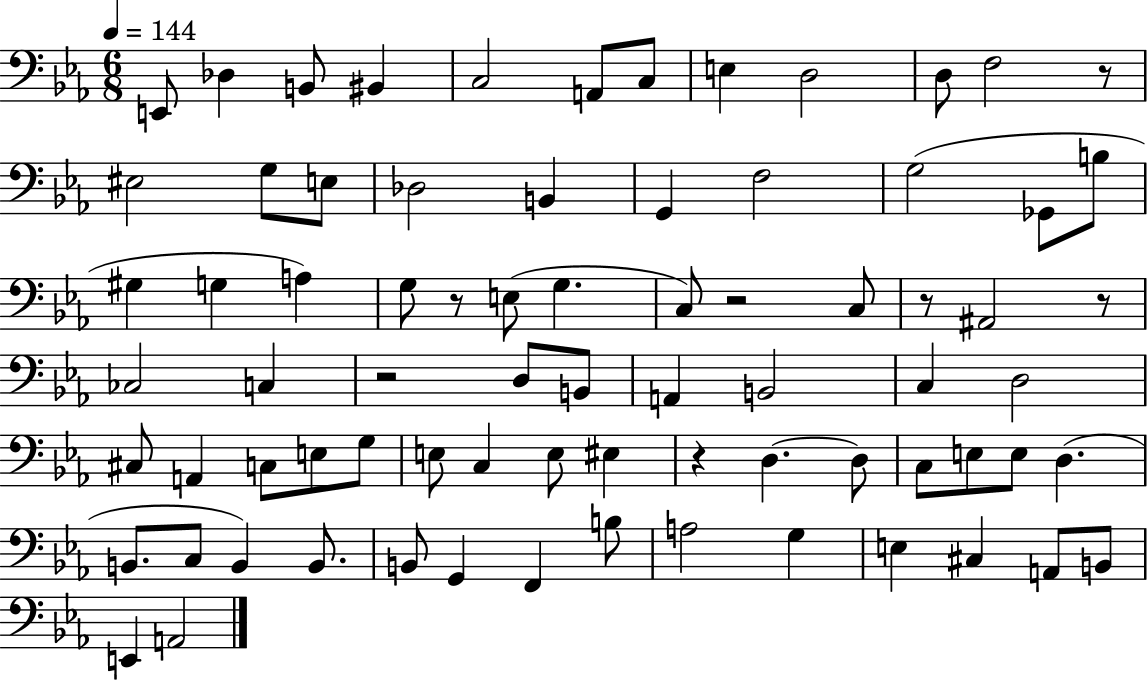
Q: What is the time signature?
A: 6/8